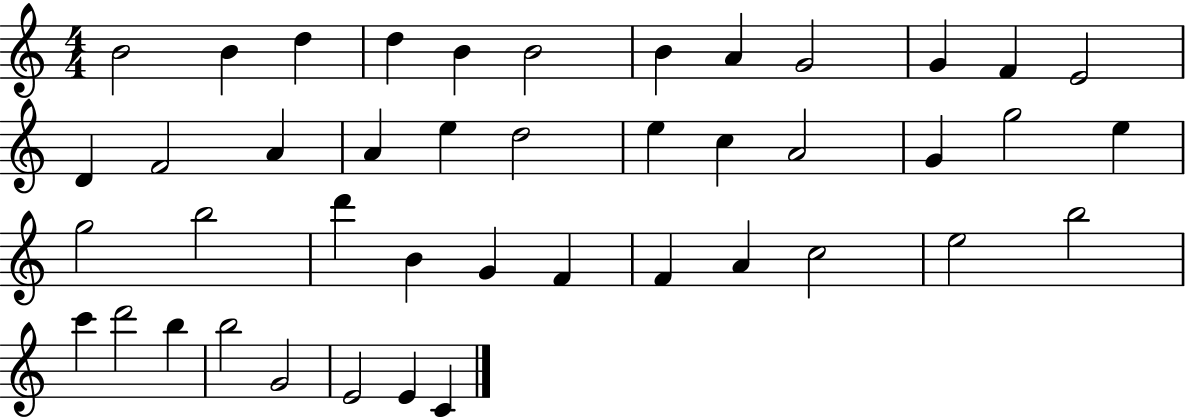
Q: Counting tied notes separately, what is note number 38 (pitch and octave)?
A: B5